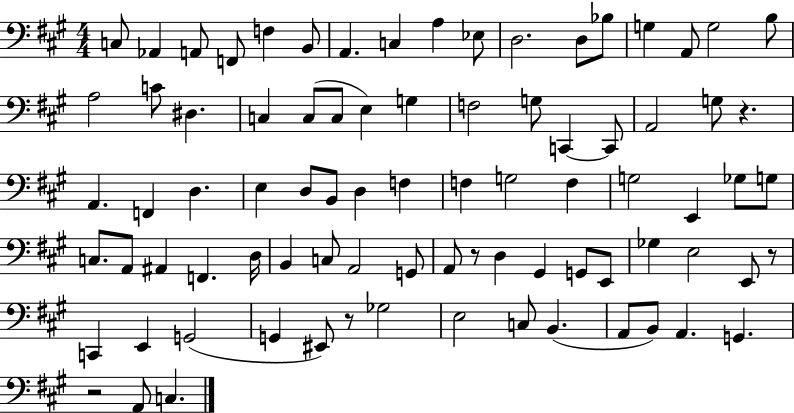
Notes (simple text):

C3/e Ab2/q A2/e F2/e F3/q B2/e A2/q. C3/q A3/q Eb3/e D3/h. D3/e Bb3/e G3/q A2/e G3/h B3/e A3/h C4/e D#3/q. C3/q C3/e C3/e E3/q G3/q F3/h G3/e C2/q C2/e A2/h G3/e R/q. A2/q. F2/q D3/q. E3/q D3/e B2/e D3/q F3/q F3/q G3/h F3/q G3/h E2/q Gb3/e G3/e C3/e. A2/e A#2/q F2/q. D3/s B2/q C3/e A2/h G2/e A2/e R/e D3/q G#2/q G2/e E2/e Gb3/q E3/h E2/e R/e C2/q E2/q G2/h G2/q E#2/e R/e Gb3/h E3/h C3/e B2/q. A2/e B2/e A2/q. G2/q. R/h A2/e C3/q.